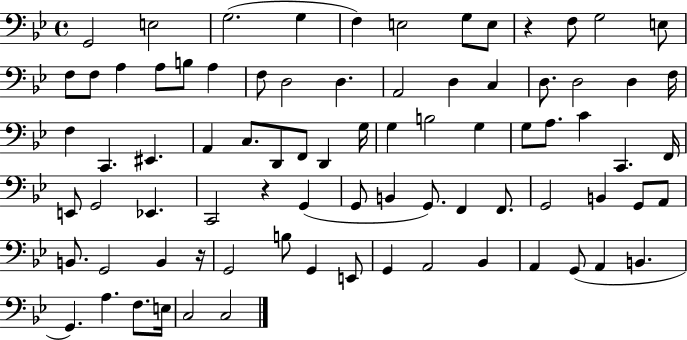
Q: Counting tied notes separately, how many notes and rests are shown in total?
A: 81